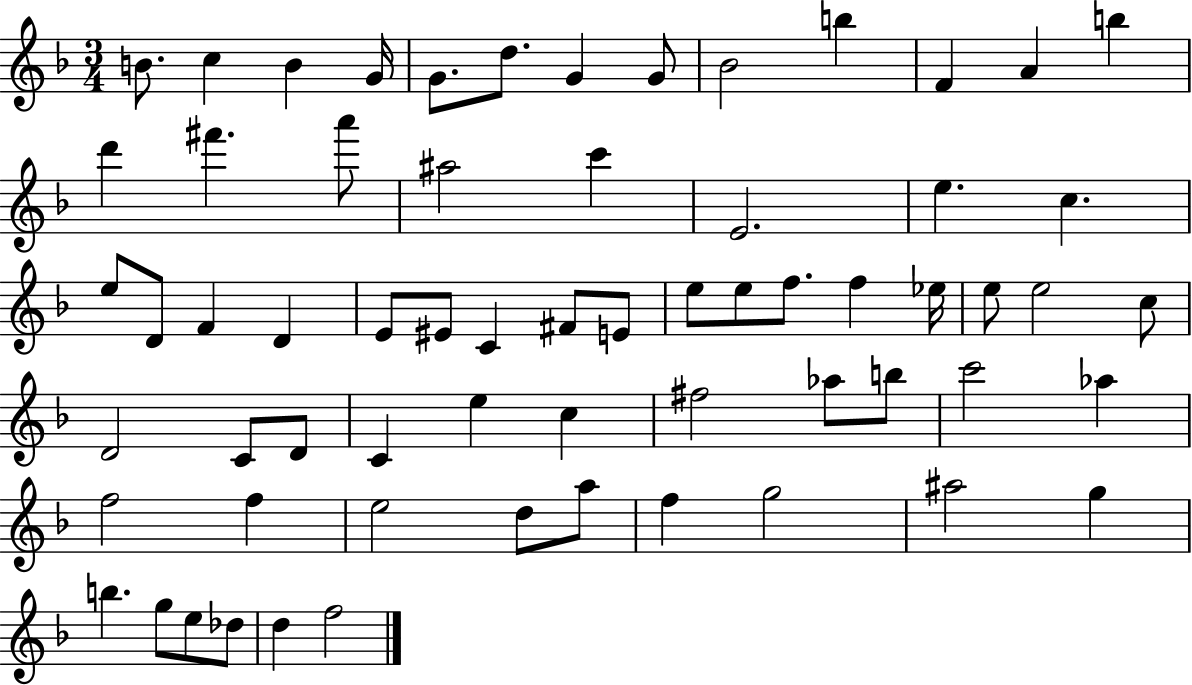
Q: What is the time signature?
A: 3/4